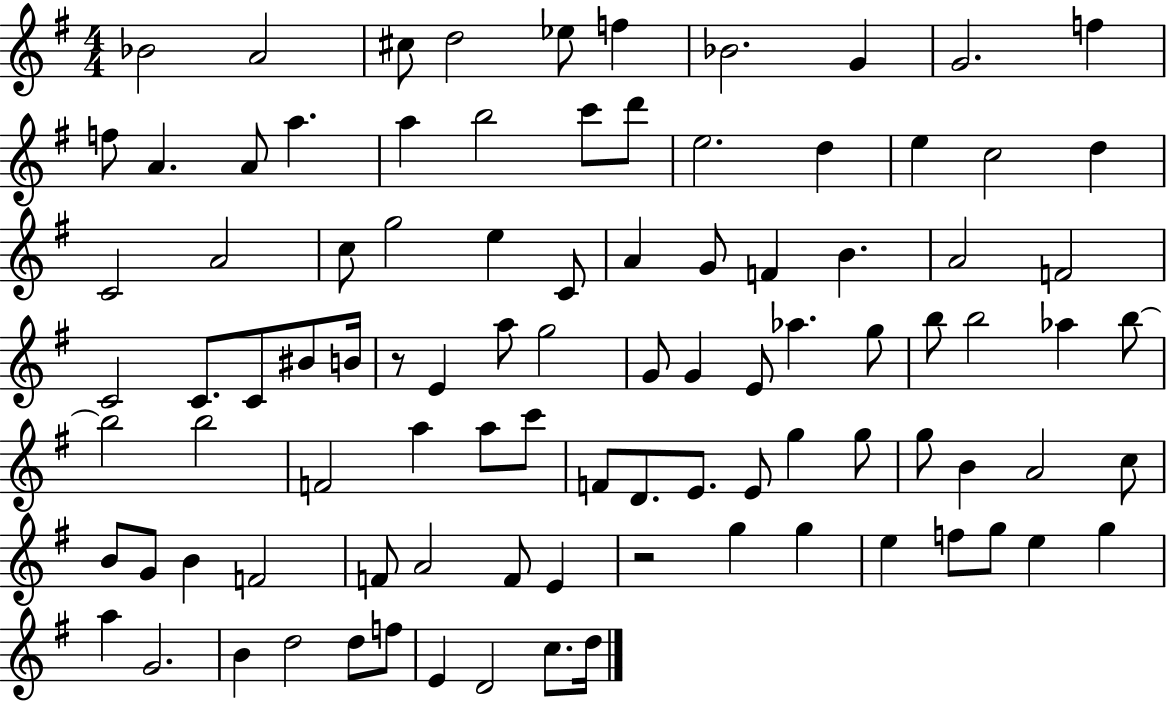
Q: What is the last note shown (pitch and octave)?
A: D5